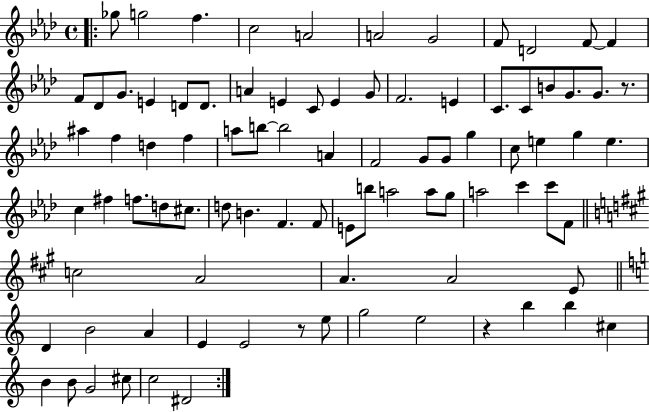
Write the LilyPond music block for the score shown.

{
  \clef treble
  \time 4/4
  \defaultTimeSignature
  \key aes \major
  \repeat volta 2 { \bar ".|:" ges''8 g''2 f''4. | c''2 a'2 | a'2 g'2 | f'8 d'2 f'8~ f'4 | \break f'8 des'8 g'8. e'4 d'8 d'8. | a'4 e'4 c'8 e'4 g'8 | f'2. e'4 | c'8. c'8 b'8 g'8. g'8. r8. | \break ais''4 f''4 d''4 f''4 | a''8 b''8~ b''2 a'4 | f'2 g'8 g'8 g''4 | c''8 e''4 g''4 e''4. | \break c''4 fis''4 f''8. d''8 cis''8. | d''8 b'4. f'4. f'8 | e'8 b''8 a''2 a''8 g''8 | a''2 c'''4 c'''8 f'8 | \break \bar "||" \break \key a \major c''2 a'2 | a'4. a'2 e'8 | \bar "||" \break \key c \major d'4 b'2 a'4 | e'4 e'2 r8 e''8 | g''2 e''2 | r4 b''4 b''4 cis''4 | \break b'4 b'8 g'2 cis''8 | c''2 dis'2 | }
}